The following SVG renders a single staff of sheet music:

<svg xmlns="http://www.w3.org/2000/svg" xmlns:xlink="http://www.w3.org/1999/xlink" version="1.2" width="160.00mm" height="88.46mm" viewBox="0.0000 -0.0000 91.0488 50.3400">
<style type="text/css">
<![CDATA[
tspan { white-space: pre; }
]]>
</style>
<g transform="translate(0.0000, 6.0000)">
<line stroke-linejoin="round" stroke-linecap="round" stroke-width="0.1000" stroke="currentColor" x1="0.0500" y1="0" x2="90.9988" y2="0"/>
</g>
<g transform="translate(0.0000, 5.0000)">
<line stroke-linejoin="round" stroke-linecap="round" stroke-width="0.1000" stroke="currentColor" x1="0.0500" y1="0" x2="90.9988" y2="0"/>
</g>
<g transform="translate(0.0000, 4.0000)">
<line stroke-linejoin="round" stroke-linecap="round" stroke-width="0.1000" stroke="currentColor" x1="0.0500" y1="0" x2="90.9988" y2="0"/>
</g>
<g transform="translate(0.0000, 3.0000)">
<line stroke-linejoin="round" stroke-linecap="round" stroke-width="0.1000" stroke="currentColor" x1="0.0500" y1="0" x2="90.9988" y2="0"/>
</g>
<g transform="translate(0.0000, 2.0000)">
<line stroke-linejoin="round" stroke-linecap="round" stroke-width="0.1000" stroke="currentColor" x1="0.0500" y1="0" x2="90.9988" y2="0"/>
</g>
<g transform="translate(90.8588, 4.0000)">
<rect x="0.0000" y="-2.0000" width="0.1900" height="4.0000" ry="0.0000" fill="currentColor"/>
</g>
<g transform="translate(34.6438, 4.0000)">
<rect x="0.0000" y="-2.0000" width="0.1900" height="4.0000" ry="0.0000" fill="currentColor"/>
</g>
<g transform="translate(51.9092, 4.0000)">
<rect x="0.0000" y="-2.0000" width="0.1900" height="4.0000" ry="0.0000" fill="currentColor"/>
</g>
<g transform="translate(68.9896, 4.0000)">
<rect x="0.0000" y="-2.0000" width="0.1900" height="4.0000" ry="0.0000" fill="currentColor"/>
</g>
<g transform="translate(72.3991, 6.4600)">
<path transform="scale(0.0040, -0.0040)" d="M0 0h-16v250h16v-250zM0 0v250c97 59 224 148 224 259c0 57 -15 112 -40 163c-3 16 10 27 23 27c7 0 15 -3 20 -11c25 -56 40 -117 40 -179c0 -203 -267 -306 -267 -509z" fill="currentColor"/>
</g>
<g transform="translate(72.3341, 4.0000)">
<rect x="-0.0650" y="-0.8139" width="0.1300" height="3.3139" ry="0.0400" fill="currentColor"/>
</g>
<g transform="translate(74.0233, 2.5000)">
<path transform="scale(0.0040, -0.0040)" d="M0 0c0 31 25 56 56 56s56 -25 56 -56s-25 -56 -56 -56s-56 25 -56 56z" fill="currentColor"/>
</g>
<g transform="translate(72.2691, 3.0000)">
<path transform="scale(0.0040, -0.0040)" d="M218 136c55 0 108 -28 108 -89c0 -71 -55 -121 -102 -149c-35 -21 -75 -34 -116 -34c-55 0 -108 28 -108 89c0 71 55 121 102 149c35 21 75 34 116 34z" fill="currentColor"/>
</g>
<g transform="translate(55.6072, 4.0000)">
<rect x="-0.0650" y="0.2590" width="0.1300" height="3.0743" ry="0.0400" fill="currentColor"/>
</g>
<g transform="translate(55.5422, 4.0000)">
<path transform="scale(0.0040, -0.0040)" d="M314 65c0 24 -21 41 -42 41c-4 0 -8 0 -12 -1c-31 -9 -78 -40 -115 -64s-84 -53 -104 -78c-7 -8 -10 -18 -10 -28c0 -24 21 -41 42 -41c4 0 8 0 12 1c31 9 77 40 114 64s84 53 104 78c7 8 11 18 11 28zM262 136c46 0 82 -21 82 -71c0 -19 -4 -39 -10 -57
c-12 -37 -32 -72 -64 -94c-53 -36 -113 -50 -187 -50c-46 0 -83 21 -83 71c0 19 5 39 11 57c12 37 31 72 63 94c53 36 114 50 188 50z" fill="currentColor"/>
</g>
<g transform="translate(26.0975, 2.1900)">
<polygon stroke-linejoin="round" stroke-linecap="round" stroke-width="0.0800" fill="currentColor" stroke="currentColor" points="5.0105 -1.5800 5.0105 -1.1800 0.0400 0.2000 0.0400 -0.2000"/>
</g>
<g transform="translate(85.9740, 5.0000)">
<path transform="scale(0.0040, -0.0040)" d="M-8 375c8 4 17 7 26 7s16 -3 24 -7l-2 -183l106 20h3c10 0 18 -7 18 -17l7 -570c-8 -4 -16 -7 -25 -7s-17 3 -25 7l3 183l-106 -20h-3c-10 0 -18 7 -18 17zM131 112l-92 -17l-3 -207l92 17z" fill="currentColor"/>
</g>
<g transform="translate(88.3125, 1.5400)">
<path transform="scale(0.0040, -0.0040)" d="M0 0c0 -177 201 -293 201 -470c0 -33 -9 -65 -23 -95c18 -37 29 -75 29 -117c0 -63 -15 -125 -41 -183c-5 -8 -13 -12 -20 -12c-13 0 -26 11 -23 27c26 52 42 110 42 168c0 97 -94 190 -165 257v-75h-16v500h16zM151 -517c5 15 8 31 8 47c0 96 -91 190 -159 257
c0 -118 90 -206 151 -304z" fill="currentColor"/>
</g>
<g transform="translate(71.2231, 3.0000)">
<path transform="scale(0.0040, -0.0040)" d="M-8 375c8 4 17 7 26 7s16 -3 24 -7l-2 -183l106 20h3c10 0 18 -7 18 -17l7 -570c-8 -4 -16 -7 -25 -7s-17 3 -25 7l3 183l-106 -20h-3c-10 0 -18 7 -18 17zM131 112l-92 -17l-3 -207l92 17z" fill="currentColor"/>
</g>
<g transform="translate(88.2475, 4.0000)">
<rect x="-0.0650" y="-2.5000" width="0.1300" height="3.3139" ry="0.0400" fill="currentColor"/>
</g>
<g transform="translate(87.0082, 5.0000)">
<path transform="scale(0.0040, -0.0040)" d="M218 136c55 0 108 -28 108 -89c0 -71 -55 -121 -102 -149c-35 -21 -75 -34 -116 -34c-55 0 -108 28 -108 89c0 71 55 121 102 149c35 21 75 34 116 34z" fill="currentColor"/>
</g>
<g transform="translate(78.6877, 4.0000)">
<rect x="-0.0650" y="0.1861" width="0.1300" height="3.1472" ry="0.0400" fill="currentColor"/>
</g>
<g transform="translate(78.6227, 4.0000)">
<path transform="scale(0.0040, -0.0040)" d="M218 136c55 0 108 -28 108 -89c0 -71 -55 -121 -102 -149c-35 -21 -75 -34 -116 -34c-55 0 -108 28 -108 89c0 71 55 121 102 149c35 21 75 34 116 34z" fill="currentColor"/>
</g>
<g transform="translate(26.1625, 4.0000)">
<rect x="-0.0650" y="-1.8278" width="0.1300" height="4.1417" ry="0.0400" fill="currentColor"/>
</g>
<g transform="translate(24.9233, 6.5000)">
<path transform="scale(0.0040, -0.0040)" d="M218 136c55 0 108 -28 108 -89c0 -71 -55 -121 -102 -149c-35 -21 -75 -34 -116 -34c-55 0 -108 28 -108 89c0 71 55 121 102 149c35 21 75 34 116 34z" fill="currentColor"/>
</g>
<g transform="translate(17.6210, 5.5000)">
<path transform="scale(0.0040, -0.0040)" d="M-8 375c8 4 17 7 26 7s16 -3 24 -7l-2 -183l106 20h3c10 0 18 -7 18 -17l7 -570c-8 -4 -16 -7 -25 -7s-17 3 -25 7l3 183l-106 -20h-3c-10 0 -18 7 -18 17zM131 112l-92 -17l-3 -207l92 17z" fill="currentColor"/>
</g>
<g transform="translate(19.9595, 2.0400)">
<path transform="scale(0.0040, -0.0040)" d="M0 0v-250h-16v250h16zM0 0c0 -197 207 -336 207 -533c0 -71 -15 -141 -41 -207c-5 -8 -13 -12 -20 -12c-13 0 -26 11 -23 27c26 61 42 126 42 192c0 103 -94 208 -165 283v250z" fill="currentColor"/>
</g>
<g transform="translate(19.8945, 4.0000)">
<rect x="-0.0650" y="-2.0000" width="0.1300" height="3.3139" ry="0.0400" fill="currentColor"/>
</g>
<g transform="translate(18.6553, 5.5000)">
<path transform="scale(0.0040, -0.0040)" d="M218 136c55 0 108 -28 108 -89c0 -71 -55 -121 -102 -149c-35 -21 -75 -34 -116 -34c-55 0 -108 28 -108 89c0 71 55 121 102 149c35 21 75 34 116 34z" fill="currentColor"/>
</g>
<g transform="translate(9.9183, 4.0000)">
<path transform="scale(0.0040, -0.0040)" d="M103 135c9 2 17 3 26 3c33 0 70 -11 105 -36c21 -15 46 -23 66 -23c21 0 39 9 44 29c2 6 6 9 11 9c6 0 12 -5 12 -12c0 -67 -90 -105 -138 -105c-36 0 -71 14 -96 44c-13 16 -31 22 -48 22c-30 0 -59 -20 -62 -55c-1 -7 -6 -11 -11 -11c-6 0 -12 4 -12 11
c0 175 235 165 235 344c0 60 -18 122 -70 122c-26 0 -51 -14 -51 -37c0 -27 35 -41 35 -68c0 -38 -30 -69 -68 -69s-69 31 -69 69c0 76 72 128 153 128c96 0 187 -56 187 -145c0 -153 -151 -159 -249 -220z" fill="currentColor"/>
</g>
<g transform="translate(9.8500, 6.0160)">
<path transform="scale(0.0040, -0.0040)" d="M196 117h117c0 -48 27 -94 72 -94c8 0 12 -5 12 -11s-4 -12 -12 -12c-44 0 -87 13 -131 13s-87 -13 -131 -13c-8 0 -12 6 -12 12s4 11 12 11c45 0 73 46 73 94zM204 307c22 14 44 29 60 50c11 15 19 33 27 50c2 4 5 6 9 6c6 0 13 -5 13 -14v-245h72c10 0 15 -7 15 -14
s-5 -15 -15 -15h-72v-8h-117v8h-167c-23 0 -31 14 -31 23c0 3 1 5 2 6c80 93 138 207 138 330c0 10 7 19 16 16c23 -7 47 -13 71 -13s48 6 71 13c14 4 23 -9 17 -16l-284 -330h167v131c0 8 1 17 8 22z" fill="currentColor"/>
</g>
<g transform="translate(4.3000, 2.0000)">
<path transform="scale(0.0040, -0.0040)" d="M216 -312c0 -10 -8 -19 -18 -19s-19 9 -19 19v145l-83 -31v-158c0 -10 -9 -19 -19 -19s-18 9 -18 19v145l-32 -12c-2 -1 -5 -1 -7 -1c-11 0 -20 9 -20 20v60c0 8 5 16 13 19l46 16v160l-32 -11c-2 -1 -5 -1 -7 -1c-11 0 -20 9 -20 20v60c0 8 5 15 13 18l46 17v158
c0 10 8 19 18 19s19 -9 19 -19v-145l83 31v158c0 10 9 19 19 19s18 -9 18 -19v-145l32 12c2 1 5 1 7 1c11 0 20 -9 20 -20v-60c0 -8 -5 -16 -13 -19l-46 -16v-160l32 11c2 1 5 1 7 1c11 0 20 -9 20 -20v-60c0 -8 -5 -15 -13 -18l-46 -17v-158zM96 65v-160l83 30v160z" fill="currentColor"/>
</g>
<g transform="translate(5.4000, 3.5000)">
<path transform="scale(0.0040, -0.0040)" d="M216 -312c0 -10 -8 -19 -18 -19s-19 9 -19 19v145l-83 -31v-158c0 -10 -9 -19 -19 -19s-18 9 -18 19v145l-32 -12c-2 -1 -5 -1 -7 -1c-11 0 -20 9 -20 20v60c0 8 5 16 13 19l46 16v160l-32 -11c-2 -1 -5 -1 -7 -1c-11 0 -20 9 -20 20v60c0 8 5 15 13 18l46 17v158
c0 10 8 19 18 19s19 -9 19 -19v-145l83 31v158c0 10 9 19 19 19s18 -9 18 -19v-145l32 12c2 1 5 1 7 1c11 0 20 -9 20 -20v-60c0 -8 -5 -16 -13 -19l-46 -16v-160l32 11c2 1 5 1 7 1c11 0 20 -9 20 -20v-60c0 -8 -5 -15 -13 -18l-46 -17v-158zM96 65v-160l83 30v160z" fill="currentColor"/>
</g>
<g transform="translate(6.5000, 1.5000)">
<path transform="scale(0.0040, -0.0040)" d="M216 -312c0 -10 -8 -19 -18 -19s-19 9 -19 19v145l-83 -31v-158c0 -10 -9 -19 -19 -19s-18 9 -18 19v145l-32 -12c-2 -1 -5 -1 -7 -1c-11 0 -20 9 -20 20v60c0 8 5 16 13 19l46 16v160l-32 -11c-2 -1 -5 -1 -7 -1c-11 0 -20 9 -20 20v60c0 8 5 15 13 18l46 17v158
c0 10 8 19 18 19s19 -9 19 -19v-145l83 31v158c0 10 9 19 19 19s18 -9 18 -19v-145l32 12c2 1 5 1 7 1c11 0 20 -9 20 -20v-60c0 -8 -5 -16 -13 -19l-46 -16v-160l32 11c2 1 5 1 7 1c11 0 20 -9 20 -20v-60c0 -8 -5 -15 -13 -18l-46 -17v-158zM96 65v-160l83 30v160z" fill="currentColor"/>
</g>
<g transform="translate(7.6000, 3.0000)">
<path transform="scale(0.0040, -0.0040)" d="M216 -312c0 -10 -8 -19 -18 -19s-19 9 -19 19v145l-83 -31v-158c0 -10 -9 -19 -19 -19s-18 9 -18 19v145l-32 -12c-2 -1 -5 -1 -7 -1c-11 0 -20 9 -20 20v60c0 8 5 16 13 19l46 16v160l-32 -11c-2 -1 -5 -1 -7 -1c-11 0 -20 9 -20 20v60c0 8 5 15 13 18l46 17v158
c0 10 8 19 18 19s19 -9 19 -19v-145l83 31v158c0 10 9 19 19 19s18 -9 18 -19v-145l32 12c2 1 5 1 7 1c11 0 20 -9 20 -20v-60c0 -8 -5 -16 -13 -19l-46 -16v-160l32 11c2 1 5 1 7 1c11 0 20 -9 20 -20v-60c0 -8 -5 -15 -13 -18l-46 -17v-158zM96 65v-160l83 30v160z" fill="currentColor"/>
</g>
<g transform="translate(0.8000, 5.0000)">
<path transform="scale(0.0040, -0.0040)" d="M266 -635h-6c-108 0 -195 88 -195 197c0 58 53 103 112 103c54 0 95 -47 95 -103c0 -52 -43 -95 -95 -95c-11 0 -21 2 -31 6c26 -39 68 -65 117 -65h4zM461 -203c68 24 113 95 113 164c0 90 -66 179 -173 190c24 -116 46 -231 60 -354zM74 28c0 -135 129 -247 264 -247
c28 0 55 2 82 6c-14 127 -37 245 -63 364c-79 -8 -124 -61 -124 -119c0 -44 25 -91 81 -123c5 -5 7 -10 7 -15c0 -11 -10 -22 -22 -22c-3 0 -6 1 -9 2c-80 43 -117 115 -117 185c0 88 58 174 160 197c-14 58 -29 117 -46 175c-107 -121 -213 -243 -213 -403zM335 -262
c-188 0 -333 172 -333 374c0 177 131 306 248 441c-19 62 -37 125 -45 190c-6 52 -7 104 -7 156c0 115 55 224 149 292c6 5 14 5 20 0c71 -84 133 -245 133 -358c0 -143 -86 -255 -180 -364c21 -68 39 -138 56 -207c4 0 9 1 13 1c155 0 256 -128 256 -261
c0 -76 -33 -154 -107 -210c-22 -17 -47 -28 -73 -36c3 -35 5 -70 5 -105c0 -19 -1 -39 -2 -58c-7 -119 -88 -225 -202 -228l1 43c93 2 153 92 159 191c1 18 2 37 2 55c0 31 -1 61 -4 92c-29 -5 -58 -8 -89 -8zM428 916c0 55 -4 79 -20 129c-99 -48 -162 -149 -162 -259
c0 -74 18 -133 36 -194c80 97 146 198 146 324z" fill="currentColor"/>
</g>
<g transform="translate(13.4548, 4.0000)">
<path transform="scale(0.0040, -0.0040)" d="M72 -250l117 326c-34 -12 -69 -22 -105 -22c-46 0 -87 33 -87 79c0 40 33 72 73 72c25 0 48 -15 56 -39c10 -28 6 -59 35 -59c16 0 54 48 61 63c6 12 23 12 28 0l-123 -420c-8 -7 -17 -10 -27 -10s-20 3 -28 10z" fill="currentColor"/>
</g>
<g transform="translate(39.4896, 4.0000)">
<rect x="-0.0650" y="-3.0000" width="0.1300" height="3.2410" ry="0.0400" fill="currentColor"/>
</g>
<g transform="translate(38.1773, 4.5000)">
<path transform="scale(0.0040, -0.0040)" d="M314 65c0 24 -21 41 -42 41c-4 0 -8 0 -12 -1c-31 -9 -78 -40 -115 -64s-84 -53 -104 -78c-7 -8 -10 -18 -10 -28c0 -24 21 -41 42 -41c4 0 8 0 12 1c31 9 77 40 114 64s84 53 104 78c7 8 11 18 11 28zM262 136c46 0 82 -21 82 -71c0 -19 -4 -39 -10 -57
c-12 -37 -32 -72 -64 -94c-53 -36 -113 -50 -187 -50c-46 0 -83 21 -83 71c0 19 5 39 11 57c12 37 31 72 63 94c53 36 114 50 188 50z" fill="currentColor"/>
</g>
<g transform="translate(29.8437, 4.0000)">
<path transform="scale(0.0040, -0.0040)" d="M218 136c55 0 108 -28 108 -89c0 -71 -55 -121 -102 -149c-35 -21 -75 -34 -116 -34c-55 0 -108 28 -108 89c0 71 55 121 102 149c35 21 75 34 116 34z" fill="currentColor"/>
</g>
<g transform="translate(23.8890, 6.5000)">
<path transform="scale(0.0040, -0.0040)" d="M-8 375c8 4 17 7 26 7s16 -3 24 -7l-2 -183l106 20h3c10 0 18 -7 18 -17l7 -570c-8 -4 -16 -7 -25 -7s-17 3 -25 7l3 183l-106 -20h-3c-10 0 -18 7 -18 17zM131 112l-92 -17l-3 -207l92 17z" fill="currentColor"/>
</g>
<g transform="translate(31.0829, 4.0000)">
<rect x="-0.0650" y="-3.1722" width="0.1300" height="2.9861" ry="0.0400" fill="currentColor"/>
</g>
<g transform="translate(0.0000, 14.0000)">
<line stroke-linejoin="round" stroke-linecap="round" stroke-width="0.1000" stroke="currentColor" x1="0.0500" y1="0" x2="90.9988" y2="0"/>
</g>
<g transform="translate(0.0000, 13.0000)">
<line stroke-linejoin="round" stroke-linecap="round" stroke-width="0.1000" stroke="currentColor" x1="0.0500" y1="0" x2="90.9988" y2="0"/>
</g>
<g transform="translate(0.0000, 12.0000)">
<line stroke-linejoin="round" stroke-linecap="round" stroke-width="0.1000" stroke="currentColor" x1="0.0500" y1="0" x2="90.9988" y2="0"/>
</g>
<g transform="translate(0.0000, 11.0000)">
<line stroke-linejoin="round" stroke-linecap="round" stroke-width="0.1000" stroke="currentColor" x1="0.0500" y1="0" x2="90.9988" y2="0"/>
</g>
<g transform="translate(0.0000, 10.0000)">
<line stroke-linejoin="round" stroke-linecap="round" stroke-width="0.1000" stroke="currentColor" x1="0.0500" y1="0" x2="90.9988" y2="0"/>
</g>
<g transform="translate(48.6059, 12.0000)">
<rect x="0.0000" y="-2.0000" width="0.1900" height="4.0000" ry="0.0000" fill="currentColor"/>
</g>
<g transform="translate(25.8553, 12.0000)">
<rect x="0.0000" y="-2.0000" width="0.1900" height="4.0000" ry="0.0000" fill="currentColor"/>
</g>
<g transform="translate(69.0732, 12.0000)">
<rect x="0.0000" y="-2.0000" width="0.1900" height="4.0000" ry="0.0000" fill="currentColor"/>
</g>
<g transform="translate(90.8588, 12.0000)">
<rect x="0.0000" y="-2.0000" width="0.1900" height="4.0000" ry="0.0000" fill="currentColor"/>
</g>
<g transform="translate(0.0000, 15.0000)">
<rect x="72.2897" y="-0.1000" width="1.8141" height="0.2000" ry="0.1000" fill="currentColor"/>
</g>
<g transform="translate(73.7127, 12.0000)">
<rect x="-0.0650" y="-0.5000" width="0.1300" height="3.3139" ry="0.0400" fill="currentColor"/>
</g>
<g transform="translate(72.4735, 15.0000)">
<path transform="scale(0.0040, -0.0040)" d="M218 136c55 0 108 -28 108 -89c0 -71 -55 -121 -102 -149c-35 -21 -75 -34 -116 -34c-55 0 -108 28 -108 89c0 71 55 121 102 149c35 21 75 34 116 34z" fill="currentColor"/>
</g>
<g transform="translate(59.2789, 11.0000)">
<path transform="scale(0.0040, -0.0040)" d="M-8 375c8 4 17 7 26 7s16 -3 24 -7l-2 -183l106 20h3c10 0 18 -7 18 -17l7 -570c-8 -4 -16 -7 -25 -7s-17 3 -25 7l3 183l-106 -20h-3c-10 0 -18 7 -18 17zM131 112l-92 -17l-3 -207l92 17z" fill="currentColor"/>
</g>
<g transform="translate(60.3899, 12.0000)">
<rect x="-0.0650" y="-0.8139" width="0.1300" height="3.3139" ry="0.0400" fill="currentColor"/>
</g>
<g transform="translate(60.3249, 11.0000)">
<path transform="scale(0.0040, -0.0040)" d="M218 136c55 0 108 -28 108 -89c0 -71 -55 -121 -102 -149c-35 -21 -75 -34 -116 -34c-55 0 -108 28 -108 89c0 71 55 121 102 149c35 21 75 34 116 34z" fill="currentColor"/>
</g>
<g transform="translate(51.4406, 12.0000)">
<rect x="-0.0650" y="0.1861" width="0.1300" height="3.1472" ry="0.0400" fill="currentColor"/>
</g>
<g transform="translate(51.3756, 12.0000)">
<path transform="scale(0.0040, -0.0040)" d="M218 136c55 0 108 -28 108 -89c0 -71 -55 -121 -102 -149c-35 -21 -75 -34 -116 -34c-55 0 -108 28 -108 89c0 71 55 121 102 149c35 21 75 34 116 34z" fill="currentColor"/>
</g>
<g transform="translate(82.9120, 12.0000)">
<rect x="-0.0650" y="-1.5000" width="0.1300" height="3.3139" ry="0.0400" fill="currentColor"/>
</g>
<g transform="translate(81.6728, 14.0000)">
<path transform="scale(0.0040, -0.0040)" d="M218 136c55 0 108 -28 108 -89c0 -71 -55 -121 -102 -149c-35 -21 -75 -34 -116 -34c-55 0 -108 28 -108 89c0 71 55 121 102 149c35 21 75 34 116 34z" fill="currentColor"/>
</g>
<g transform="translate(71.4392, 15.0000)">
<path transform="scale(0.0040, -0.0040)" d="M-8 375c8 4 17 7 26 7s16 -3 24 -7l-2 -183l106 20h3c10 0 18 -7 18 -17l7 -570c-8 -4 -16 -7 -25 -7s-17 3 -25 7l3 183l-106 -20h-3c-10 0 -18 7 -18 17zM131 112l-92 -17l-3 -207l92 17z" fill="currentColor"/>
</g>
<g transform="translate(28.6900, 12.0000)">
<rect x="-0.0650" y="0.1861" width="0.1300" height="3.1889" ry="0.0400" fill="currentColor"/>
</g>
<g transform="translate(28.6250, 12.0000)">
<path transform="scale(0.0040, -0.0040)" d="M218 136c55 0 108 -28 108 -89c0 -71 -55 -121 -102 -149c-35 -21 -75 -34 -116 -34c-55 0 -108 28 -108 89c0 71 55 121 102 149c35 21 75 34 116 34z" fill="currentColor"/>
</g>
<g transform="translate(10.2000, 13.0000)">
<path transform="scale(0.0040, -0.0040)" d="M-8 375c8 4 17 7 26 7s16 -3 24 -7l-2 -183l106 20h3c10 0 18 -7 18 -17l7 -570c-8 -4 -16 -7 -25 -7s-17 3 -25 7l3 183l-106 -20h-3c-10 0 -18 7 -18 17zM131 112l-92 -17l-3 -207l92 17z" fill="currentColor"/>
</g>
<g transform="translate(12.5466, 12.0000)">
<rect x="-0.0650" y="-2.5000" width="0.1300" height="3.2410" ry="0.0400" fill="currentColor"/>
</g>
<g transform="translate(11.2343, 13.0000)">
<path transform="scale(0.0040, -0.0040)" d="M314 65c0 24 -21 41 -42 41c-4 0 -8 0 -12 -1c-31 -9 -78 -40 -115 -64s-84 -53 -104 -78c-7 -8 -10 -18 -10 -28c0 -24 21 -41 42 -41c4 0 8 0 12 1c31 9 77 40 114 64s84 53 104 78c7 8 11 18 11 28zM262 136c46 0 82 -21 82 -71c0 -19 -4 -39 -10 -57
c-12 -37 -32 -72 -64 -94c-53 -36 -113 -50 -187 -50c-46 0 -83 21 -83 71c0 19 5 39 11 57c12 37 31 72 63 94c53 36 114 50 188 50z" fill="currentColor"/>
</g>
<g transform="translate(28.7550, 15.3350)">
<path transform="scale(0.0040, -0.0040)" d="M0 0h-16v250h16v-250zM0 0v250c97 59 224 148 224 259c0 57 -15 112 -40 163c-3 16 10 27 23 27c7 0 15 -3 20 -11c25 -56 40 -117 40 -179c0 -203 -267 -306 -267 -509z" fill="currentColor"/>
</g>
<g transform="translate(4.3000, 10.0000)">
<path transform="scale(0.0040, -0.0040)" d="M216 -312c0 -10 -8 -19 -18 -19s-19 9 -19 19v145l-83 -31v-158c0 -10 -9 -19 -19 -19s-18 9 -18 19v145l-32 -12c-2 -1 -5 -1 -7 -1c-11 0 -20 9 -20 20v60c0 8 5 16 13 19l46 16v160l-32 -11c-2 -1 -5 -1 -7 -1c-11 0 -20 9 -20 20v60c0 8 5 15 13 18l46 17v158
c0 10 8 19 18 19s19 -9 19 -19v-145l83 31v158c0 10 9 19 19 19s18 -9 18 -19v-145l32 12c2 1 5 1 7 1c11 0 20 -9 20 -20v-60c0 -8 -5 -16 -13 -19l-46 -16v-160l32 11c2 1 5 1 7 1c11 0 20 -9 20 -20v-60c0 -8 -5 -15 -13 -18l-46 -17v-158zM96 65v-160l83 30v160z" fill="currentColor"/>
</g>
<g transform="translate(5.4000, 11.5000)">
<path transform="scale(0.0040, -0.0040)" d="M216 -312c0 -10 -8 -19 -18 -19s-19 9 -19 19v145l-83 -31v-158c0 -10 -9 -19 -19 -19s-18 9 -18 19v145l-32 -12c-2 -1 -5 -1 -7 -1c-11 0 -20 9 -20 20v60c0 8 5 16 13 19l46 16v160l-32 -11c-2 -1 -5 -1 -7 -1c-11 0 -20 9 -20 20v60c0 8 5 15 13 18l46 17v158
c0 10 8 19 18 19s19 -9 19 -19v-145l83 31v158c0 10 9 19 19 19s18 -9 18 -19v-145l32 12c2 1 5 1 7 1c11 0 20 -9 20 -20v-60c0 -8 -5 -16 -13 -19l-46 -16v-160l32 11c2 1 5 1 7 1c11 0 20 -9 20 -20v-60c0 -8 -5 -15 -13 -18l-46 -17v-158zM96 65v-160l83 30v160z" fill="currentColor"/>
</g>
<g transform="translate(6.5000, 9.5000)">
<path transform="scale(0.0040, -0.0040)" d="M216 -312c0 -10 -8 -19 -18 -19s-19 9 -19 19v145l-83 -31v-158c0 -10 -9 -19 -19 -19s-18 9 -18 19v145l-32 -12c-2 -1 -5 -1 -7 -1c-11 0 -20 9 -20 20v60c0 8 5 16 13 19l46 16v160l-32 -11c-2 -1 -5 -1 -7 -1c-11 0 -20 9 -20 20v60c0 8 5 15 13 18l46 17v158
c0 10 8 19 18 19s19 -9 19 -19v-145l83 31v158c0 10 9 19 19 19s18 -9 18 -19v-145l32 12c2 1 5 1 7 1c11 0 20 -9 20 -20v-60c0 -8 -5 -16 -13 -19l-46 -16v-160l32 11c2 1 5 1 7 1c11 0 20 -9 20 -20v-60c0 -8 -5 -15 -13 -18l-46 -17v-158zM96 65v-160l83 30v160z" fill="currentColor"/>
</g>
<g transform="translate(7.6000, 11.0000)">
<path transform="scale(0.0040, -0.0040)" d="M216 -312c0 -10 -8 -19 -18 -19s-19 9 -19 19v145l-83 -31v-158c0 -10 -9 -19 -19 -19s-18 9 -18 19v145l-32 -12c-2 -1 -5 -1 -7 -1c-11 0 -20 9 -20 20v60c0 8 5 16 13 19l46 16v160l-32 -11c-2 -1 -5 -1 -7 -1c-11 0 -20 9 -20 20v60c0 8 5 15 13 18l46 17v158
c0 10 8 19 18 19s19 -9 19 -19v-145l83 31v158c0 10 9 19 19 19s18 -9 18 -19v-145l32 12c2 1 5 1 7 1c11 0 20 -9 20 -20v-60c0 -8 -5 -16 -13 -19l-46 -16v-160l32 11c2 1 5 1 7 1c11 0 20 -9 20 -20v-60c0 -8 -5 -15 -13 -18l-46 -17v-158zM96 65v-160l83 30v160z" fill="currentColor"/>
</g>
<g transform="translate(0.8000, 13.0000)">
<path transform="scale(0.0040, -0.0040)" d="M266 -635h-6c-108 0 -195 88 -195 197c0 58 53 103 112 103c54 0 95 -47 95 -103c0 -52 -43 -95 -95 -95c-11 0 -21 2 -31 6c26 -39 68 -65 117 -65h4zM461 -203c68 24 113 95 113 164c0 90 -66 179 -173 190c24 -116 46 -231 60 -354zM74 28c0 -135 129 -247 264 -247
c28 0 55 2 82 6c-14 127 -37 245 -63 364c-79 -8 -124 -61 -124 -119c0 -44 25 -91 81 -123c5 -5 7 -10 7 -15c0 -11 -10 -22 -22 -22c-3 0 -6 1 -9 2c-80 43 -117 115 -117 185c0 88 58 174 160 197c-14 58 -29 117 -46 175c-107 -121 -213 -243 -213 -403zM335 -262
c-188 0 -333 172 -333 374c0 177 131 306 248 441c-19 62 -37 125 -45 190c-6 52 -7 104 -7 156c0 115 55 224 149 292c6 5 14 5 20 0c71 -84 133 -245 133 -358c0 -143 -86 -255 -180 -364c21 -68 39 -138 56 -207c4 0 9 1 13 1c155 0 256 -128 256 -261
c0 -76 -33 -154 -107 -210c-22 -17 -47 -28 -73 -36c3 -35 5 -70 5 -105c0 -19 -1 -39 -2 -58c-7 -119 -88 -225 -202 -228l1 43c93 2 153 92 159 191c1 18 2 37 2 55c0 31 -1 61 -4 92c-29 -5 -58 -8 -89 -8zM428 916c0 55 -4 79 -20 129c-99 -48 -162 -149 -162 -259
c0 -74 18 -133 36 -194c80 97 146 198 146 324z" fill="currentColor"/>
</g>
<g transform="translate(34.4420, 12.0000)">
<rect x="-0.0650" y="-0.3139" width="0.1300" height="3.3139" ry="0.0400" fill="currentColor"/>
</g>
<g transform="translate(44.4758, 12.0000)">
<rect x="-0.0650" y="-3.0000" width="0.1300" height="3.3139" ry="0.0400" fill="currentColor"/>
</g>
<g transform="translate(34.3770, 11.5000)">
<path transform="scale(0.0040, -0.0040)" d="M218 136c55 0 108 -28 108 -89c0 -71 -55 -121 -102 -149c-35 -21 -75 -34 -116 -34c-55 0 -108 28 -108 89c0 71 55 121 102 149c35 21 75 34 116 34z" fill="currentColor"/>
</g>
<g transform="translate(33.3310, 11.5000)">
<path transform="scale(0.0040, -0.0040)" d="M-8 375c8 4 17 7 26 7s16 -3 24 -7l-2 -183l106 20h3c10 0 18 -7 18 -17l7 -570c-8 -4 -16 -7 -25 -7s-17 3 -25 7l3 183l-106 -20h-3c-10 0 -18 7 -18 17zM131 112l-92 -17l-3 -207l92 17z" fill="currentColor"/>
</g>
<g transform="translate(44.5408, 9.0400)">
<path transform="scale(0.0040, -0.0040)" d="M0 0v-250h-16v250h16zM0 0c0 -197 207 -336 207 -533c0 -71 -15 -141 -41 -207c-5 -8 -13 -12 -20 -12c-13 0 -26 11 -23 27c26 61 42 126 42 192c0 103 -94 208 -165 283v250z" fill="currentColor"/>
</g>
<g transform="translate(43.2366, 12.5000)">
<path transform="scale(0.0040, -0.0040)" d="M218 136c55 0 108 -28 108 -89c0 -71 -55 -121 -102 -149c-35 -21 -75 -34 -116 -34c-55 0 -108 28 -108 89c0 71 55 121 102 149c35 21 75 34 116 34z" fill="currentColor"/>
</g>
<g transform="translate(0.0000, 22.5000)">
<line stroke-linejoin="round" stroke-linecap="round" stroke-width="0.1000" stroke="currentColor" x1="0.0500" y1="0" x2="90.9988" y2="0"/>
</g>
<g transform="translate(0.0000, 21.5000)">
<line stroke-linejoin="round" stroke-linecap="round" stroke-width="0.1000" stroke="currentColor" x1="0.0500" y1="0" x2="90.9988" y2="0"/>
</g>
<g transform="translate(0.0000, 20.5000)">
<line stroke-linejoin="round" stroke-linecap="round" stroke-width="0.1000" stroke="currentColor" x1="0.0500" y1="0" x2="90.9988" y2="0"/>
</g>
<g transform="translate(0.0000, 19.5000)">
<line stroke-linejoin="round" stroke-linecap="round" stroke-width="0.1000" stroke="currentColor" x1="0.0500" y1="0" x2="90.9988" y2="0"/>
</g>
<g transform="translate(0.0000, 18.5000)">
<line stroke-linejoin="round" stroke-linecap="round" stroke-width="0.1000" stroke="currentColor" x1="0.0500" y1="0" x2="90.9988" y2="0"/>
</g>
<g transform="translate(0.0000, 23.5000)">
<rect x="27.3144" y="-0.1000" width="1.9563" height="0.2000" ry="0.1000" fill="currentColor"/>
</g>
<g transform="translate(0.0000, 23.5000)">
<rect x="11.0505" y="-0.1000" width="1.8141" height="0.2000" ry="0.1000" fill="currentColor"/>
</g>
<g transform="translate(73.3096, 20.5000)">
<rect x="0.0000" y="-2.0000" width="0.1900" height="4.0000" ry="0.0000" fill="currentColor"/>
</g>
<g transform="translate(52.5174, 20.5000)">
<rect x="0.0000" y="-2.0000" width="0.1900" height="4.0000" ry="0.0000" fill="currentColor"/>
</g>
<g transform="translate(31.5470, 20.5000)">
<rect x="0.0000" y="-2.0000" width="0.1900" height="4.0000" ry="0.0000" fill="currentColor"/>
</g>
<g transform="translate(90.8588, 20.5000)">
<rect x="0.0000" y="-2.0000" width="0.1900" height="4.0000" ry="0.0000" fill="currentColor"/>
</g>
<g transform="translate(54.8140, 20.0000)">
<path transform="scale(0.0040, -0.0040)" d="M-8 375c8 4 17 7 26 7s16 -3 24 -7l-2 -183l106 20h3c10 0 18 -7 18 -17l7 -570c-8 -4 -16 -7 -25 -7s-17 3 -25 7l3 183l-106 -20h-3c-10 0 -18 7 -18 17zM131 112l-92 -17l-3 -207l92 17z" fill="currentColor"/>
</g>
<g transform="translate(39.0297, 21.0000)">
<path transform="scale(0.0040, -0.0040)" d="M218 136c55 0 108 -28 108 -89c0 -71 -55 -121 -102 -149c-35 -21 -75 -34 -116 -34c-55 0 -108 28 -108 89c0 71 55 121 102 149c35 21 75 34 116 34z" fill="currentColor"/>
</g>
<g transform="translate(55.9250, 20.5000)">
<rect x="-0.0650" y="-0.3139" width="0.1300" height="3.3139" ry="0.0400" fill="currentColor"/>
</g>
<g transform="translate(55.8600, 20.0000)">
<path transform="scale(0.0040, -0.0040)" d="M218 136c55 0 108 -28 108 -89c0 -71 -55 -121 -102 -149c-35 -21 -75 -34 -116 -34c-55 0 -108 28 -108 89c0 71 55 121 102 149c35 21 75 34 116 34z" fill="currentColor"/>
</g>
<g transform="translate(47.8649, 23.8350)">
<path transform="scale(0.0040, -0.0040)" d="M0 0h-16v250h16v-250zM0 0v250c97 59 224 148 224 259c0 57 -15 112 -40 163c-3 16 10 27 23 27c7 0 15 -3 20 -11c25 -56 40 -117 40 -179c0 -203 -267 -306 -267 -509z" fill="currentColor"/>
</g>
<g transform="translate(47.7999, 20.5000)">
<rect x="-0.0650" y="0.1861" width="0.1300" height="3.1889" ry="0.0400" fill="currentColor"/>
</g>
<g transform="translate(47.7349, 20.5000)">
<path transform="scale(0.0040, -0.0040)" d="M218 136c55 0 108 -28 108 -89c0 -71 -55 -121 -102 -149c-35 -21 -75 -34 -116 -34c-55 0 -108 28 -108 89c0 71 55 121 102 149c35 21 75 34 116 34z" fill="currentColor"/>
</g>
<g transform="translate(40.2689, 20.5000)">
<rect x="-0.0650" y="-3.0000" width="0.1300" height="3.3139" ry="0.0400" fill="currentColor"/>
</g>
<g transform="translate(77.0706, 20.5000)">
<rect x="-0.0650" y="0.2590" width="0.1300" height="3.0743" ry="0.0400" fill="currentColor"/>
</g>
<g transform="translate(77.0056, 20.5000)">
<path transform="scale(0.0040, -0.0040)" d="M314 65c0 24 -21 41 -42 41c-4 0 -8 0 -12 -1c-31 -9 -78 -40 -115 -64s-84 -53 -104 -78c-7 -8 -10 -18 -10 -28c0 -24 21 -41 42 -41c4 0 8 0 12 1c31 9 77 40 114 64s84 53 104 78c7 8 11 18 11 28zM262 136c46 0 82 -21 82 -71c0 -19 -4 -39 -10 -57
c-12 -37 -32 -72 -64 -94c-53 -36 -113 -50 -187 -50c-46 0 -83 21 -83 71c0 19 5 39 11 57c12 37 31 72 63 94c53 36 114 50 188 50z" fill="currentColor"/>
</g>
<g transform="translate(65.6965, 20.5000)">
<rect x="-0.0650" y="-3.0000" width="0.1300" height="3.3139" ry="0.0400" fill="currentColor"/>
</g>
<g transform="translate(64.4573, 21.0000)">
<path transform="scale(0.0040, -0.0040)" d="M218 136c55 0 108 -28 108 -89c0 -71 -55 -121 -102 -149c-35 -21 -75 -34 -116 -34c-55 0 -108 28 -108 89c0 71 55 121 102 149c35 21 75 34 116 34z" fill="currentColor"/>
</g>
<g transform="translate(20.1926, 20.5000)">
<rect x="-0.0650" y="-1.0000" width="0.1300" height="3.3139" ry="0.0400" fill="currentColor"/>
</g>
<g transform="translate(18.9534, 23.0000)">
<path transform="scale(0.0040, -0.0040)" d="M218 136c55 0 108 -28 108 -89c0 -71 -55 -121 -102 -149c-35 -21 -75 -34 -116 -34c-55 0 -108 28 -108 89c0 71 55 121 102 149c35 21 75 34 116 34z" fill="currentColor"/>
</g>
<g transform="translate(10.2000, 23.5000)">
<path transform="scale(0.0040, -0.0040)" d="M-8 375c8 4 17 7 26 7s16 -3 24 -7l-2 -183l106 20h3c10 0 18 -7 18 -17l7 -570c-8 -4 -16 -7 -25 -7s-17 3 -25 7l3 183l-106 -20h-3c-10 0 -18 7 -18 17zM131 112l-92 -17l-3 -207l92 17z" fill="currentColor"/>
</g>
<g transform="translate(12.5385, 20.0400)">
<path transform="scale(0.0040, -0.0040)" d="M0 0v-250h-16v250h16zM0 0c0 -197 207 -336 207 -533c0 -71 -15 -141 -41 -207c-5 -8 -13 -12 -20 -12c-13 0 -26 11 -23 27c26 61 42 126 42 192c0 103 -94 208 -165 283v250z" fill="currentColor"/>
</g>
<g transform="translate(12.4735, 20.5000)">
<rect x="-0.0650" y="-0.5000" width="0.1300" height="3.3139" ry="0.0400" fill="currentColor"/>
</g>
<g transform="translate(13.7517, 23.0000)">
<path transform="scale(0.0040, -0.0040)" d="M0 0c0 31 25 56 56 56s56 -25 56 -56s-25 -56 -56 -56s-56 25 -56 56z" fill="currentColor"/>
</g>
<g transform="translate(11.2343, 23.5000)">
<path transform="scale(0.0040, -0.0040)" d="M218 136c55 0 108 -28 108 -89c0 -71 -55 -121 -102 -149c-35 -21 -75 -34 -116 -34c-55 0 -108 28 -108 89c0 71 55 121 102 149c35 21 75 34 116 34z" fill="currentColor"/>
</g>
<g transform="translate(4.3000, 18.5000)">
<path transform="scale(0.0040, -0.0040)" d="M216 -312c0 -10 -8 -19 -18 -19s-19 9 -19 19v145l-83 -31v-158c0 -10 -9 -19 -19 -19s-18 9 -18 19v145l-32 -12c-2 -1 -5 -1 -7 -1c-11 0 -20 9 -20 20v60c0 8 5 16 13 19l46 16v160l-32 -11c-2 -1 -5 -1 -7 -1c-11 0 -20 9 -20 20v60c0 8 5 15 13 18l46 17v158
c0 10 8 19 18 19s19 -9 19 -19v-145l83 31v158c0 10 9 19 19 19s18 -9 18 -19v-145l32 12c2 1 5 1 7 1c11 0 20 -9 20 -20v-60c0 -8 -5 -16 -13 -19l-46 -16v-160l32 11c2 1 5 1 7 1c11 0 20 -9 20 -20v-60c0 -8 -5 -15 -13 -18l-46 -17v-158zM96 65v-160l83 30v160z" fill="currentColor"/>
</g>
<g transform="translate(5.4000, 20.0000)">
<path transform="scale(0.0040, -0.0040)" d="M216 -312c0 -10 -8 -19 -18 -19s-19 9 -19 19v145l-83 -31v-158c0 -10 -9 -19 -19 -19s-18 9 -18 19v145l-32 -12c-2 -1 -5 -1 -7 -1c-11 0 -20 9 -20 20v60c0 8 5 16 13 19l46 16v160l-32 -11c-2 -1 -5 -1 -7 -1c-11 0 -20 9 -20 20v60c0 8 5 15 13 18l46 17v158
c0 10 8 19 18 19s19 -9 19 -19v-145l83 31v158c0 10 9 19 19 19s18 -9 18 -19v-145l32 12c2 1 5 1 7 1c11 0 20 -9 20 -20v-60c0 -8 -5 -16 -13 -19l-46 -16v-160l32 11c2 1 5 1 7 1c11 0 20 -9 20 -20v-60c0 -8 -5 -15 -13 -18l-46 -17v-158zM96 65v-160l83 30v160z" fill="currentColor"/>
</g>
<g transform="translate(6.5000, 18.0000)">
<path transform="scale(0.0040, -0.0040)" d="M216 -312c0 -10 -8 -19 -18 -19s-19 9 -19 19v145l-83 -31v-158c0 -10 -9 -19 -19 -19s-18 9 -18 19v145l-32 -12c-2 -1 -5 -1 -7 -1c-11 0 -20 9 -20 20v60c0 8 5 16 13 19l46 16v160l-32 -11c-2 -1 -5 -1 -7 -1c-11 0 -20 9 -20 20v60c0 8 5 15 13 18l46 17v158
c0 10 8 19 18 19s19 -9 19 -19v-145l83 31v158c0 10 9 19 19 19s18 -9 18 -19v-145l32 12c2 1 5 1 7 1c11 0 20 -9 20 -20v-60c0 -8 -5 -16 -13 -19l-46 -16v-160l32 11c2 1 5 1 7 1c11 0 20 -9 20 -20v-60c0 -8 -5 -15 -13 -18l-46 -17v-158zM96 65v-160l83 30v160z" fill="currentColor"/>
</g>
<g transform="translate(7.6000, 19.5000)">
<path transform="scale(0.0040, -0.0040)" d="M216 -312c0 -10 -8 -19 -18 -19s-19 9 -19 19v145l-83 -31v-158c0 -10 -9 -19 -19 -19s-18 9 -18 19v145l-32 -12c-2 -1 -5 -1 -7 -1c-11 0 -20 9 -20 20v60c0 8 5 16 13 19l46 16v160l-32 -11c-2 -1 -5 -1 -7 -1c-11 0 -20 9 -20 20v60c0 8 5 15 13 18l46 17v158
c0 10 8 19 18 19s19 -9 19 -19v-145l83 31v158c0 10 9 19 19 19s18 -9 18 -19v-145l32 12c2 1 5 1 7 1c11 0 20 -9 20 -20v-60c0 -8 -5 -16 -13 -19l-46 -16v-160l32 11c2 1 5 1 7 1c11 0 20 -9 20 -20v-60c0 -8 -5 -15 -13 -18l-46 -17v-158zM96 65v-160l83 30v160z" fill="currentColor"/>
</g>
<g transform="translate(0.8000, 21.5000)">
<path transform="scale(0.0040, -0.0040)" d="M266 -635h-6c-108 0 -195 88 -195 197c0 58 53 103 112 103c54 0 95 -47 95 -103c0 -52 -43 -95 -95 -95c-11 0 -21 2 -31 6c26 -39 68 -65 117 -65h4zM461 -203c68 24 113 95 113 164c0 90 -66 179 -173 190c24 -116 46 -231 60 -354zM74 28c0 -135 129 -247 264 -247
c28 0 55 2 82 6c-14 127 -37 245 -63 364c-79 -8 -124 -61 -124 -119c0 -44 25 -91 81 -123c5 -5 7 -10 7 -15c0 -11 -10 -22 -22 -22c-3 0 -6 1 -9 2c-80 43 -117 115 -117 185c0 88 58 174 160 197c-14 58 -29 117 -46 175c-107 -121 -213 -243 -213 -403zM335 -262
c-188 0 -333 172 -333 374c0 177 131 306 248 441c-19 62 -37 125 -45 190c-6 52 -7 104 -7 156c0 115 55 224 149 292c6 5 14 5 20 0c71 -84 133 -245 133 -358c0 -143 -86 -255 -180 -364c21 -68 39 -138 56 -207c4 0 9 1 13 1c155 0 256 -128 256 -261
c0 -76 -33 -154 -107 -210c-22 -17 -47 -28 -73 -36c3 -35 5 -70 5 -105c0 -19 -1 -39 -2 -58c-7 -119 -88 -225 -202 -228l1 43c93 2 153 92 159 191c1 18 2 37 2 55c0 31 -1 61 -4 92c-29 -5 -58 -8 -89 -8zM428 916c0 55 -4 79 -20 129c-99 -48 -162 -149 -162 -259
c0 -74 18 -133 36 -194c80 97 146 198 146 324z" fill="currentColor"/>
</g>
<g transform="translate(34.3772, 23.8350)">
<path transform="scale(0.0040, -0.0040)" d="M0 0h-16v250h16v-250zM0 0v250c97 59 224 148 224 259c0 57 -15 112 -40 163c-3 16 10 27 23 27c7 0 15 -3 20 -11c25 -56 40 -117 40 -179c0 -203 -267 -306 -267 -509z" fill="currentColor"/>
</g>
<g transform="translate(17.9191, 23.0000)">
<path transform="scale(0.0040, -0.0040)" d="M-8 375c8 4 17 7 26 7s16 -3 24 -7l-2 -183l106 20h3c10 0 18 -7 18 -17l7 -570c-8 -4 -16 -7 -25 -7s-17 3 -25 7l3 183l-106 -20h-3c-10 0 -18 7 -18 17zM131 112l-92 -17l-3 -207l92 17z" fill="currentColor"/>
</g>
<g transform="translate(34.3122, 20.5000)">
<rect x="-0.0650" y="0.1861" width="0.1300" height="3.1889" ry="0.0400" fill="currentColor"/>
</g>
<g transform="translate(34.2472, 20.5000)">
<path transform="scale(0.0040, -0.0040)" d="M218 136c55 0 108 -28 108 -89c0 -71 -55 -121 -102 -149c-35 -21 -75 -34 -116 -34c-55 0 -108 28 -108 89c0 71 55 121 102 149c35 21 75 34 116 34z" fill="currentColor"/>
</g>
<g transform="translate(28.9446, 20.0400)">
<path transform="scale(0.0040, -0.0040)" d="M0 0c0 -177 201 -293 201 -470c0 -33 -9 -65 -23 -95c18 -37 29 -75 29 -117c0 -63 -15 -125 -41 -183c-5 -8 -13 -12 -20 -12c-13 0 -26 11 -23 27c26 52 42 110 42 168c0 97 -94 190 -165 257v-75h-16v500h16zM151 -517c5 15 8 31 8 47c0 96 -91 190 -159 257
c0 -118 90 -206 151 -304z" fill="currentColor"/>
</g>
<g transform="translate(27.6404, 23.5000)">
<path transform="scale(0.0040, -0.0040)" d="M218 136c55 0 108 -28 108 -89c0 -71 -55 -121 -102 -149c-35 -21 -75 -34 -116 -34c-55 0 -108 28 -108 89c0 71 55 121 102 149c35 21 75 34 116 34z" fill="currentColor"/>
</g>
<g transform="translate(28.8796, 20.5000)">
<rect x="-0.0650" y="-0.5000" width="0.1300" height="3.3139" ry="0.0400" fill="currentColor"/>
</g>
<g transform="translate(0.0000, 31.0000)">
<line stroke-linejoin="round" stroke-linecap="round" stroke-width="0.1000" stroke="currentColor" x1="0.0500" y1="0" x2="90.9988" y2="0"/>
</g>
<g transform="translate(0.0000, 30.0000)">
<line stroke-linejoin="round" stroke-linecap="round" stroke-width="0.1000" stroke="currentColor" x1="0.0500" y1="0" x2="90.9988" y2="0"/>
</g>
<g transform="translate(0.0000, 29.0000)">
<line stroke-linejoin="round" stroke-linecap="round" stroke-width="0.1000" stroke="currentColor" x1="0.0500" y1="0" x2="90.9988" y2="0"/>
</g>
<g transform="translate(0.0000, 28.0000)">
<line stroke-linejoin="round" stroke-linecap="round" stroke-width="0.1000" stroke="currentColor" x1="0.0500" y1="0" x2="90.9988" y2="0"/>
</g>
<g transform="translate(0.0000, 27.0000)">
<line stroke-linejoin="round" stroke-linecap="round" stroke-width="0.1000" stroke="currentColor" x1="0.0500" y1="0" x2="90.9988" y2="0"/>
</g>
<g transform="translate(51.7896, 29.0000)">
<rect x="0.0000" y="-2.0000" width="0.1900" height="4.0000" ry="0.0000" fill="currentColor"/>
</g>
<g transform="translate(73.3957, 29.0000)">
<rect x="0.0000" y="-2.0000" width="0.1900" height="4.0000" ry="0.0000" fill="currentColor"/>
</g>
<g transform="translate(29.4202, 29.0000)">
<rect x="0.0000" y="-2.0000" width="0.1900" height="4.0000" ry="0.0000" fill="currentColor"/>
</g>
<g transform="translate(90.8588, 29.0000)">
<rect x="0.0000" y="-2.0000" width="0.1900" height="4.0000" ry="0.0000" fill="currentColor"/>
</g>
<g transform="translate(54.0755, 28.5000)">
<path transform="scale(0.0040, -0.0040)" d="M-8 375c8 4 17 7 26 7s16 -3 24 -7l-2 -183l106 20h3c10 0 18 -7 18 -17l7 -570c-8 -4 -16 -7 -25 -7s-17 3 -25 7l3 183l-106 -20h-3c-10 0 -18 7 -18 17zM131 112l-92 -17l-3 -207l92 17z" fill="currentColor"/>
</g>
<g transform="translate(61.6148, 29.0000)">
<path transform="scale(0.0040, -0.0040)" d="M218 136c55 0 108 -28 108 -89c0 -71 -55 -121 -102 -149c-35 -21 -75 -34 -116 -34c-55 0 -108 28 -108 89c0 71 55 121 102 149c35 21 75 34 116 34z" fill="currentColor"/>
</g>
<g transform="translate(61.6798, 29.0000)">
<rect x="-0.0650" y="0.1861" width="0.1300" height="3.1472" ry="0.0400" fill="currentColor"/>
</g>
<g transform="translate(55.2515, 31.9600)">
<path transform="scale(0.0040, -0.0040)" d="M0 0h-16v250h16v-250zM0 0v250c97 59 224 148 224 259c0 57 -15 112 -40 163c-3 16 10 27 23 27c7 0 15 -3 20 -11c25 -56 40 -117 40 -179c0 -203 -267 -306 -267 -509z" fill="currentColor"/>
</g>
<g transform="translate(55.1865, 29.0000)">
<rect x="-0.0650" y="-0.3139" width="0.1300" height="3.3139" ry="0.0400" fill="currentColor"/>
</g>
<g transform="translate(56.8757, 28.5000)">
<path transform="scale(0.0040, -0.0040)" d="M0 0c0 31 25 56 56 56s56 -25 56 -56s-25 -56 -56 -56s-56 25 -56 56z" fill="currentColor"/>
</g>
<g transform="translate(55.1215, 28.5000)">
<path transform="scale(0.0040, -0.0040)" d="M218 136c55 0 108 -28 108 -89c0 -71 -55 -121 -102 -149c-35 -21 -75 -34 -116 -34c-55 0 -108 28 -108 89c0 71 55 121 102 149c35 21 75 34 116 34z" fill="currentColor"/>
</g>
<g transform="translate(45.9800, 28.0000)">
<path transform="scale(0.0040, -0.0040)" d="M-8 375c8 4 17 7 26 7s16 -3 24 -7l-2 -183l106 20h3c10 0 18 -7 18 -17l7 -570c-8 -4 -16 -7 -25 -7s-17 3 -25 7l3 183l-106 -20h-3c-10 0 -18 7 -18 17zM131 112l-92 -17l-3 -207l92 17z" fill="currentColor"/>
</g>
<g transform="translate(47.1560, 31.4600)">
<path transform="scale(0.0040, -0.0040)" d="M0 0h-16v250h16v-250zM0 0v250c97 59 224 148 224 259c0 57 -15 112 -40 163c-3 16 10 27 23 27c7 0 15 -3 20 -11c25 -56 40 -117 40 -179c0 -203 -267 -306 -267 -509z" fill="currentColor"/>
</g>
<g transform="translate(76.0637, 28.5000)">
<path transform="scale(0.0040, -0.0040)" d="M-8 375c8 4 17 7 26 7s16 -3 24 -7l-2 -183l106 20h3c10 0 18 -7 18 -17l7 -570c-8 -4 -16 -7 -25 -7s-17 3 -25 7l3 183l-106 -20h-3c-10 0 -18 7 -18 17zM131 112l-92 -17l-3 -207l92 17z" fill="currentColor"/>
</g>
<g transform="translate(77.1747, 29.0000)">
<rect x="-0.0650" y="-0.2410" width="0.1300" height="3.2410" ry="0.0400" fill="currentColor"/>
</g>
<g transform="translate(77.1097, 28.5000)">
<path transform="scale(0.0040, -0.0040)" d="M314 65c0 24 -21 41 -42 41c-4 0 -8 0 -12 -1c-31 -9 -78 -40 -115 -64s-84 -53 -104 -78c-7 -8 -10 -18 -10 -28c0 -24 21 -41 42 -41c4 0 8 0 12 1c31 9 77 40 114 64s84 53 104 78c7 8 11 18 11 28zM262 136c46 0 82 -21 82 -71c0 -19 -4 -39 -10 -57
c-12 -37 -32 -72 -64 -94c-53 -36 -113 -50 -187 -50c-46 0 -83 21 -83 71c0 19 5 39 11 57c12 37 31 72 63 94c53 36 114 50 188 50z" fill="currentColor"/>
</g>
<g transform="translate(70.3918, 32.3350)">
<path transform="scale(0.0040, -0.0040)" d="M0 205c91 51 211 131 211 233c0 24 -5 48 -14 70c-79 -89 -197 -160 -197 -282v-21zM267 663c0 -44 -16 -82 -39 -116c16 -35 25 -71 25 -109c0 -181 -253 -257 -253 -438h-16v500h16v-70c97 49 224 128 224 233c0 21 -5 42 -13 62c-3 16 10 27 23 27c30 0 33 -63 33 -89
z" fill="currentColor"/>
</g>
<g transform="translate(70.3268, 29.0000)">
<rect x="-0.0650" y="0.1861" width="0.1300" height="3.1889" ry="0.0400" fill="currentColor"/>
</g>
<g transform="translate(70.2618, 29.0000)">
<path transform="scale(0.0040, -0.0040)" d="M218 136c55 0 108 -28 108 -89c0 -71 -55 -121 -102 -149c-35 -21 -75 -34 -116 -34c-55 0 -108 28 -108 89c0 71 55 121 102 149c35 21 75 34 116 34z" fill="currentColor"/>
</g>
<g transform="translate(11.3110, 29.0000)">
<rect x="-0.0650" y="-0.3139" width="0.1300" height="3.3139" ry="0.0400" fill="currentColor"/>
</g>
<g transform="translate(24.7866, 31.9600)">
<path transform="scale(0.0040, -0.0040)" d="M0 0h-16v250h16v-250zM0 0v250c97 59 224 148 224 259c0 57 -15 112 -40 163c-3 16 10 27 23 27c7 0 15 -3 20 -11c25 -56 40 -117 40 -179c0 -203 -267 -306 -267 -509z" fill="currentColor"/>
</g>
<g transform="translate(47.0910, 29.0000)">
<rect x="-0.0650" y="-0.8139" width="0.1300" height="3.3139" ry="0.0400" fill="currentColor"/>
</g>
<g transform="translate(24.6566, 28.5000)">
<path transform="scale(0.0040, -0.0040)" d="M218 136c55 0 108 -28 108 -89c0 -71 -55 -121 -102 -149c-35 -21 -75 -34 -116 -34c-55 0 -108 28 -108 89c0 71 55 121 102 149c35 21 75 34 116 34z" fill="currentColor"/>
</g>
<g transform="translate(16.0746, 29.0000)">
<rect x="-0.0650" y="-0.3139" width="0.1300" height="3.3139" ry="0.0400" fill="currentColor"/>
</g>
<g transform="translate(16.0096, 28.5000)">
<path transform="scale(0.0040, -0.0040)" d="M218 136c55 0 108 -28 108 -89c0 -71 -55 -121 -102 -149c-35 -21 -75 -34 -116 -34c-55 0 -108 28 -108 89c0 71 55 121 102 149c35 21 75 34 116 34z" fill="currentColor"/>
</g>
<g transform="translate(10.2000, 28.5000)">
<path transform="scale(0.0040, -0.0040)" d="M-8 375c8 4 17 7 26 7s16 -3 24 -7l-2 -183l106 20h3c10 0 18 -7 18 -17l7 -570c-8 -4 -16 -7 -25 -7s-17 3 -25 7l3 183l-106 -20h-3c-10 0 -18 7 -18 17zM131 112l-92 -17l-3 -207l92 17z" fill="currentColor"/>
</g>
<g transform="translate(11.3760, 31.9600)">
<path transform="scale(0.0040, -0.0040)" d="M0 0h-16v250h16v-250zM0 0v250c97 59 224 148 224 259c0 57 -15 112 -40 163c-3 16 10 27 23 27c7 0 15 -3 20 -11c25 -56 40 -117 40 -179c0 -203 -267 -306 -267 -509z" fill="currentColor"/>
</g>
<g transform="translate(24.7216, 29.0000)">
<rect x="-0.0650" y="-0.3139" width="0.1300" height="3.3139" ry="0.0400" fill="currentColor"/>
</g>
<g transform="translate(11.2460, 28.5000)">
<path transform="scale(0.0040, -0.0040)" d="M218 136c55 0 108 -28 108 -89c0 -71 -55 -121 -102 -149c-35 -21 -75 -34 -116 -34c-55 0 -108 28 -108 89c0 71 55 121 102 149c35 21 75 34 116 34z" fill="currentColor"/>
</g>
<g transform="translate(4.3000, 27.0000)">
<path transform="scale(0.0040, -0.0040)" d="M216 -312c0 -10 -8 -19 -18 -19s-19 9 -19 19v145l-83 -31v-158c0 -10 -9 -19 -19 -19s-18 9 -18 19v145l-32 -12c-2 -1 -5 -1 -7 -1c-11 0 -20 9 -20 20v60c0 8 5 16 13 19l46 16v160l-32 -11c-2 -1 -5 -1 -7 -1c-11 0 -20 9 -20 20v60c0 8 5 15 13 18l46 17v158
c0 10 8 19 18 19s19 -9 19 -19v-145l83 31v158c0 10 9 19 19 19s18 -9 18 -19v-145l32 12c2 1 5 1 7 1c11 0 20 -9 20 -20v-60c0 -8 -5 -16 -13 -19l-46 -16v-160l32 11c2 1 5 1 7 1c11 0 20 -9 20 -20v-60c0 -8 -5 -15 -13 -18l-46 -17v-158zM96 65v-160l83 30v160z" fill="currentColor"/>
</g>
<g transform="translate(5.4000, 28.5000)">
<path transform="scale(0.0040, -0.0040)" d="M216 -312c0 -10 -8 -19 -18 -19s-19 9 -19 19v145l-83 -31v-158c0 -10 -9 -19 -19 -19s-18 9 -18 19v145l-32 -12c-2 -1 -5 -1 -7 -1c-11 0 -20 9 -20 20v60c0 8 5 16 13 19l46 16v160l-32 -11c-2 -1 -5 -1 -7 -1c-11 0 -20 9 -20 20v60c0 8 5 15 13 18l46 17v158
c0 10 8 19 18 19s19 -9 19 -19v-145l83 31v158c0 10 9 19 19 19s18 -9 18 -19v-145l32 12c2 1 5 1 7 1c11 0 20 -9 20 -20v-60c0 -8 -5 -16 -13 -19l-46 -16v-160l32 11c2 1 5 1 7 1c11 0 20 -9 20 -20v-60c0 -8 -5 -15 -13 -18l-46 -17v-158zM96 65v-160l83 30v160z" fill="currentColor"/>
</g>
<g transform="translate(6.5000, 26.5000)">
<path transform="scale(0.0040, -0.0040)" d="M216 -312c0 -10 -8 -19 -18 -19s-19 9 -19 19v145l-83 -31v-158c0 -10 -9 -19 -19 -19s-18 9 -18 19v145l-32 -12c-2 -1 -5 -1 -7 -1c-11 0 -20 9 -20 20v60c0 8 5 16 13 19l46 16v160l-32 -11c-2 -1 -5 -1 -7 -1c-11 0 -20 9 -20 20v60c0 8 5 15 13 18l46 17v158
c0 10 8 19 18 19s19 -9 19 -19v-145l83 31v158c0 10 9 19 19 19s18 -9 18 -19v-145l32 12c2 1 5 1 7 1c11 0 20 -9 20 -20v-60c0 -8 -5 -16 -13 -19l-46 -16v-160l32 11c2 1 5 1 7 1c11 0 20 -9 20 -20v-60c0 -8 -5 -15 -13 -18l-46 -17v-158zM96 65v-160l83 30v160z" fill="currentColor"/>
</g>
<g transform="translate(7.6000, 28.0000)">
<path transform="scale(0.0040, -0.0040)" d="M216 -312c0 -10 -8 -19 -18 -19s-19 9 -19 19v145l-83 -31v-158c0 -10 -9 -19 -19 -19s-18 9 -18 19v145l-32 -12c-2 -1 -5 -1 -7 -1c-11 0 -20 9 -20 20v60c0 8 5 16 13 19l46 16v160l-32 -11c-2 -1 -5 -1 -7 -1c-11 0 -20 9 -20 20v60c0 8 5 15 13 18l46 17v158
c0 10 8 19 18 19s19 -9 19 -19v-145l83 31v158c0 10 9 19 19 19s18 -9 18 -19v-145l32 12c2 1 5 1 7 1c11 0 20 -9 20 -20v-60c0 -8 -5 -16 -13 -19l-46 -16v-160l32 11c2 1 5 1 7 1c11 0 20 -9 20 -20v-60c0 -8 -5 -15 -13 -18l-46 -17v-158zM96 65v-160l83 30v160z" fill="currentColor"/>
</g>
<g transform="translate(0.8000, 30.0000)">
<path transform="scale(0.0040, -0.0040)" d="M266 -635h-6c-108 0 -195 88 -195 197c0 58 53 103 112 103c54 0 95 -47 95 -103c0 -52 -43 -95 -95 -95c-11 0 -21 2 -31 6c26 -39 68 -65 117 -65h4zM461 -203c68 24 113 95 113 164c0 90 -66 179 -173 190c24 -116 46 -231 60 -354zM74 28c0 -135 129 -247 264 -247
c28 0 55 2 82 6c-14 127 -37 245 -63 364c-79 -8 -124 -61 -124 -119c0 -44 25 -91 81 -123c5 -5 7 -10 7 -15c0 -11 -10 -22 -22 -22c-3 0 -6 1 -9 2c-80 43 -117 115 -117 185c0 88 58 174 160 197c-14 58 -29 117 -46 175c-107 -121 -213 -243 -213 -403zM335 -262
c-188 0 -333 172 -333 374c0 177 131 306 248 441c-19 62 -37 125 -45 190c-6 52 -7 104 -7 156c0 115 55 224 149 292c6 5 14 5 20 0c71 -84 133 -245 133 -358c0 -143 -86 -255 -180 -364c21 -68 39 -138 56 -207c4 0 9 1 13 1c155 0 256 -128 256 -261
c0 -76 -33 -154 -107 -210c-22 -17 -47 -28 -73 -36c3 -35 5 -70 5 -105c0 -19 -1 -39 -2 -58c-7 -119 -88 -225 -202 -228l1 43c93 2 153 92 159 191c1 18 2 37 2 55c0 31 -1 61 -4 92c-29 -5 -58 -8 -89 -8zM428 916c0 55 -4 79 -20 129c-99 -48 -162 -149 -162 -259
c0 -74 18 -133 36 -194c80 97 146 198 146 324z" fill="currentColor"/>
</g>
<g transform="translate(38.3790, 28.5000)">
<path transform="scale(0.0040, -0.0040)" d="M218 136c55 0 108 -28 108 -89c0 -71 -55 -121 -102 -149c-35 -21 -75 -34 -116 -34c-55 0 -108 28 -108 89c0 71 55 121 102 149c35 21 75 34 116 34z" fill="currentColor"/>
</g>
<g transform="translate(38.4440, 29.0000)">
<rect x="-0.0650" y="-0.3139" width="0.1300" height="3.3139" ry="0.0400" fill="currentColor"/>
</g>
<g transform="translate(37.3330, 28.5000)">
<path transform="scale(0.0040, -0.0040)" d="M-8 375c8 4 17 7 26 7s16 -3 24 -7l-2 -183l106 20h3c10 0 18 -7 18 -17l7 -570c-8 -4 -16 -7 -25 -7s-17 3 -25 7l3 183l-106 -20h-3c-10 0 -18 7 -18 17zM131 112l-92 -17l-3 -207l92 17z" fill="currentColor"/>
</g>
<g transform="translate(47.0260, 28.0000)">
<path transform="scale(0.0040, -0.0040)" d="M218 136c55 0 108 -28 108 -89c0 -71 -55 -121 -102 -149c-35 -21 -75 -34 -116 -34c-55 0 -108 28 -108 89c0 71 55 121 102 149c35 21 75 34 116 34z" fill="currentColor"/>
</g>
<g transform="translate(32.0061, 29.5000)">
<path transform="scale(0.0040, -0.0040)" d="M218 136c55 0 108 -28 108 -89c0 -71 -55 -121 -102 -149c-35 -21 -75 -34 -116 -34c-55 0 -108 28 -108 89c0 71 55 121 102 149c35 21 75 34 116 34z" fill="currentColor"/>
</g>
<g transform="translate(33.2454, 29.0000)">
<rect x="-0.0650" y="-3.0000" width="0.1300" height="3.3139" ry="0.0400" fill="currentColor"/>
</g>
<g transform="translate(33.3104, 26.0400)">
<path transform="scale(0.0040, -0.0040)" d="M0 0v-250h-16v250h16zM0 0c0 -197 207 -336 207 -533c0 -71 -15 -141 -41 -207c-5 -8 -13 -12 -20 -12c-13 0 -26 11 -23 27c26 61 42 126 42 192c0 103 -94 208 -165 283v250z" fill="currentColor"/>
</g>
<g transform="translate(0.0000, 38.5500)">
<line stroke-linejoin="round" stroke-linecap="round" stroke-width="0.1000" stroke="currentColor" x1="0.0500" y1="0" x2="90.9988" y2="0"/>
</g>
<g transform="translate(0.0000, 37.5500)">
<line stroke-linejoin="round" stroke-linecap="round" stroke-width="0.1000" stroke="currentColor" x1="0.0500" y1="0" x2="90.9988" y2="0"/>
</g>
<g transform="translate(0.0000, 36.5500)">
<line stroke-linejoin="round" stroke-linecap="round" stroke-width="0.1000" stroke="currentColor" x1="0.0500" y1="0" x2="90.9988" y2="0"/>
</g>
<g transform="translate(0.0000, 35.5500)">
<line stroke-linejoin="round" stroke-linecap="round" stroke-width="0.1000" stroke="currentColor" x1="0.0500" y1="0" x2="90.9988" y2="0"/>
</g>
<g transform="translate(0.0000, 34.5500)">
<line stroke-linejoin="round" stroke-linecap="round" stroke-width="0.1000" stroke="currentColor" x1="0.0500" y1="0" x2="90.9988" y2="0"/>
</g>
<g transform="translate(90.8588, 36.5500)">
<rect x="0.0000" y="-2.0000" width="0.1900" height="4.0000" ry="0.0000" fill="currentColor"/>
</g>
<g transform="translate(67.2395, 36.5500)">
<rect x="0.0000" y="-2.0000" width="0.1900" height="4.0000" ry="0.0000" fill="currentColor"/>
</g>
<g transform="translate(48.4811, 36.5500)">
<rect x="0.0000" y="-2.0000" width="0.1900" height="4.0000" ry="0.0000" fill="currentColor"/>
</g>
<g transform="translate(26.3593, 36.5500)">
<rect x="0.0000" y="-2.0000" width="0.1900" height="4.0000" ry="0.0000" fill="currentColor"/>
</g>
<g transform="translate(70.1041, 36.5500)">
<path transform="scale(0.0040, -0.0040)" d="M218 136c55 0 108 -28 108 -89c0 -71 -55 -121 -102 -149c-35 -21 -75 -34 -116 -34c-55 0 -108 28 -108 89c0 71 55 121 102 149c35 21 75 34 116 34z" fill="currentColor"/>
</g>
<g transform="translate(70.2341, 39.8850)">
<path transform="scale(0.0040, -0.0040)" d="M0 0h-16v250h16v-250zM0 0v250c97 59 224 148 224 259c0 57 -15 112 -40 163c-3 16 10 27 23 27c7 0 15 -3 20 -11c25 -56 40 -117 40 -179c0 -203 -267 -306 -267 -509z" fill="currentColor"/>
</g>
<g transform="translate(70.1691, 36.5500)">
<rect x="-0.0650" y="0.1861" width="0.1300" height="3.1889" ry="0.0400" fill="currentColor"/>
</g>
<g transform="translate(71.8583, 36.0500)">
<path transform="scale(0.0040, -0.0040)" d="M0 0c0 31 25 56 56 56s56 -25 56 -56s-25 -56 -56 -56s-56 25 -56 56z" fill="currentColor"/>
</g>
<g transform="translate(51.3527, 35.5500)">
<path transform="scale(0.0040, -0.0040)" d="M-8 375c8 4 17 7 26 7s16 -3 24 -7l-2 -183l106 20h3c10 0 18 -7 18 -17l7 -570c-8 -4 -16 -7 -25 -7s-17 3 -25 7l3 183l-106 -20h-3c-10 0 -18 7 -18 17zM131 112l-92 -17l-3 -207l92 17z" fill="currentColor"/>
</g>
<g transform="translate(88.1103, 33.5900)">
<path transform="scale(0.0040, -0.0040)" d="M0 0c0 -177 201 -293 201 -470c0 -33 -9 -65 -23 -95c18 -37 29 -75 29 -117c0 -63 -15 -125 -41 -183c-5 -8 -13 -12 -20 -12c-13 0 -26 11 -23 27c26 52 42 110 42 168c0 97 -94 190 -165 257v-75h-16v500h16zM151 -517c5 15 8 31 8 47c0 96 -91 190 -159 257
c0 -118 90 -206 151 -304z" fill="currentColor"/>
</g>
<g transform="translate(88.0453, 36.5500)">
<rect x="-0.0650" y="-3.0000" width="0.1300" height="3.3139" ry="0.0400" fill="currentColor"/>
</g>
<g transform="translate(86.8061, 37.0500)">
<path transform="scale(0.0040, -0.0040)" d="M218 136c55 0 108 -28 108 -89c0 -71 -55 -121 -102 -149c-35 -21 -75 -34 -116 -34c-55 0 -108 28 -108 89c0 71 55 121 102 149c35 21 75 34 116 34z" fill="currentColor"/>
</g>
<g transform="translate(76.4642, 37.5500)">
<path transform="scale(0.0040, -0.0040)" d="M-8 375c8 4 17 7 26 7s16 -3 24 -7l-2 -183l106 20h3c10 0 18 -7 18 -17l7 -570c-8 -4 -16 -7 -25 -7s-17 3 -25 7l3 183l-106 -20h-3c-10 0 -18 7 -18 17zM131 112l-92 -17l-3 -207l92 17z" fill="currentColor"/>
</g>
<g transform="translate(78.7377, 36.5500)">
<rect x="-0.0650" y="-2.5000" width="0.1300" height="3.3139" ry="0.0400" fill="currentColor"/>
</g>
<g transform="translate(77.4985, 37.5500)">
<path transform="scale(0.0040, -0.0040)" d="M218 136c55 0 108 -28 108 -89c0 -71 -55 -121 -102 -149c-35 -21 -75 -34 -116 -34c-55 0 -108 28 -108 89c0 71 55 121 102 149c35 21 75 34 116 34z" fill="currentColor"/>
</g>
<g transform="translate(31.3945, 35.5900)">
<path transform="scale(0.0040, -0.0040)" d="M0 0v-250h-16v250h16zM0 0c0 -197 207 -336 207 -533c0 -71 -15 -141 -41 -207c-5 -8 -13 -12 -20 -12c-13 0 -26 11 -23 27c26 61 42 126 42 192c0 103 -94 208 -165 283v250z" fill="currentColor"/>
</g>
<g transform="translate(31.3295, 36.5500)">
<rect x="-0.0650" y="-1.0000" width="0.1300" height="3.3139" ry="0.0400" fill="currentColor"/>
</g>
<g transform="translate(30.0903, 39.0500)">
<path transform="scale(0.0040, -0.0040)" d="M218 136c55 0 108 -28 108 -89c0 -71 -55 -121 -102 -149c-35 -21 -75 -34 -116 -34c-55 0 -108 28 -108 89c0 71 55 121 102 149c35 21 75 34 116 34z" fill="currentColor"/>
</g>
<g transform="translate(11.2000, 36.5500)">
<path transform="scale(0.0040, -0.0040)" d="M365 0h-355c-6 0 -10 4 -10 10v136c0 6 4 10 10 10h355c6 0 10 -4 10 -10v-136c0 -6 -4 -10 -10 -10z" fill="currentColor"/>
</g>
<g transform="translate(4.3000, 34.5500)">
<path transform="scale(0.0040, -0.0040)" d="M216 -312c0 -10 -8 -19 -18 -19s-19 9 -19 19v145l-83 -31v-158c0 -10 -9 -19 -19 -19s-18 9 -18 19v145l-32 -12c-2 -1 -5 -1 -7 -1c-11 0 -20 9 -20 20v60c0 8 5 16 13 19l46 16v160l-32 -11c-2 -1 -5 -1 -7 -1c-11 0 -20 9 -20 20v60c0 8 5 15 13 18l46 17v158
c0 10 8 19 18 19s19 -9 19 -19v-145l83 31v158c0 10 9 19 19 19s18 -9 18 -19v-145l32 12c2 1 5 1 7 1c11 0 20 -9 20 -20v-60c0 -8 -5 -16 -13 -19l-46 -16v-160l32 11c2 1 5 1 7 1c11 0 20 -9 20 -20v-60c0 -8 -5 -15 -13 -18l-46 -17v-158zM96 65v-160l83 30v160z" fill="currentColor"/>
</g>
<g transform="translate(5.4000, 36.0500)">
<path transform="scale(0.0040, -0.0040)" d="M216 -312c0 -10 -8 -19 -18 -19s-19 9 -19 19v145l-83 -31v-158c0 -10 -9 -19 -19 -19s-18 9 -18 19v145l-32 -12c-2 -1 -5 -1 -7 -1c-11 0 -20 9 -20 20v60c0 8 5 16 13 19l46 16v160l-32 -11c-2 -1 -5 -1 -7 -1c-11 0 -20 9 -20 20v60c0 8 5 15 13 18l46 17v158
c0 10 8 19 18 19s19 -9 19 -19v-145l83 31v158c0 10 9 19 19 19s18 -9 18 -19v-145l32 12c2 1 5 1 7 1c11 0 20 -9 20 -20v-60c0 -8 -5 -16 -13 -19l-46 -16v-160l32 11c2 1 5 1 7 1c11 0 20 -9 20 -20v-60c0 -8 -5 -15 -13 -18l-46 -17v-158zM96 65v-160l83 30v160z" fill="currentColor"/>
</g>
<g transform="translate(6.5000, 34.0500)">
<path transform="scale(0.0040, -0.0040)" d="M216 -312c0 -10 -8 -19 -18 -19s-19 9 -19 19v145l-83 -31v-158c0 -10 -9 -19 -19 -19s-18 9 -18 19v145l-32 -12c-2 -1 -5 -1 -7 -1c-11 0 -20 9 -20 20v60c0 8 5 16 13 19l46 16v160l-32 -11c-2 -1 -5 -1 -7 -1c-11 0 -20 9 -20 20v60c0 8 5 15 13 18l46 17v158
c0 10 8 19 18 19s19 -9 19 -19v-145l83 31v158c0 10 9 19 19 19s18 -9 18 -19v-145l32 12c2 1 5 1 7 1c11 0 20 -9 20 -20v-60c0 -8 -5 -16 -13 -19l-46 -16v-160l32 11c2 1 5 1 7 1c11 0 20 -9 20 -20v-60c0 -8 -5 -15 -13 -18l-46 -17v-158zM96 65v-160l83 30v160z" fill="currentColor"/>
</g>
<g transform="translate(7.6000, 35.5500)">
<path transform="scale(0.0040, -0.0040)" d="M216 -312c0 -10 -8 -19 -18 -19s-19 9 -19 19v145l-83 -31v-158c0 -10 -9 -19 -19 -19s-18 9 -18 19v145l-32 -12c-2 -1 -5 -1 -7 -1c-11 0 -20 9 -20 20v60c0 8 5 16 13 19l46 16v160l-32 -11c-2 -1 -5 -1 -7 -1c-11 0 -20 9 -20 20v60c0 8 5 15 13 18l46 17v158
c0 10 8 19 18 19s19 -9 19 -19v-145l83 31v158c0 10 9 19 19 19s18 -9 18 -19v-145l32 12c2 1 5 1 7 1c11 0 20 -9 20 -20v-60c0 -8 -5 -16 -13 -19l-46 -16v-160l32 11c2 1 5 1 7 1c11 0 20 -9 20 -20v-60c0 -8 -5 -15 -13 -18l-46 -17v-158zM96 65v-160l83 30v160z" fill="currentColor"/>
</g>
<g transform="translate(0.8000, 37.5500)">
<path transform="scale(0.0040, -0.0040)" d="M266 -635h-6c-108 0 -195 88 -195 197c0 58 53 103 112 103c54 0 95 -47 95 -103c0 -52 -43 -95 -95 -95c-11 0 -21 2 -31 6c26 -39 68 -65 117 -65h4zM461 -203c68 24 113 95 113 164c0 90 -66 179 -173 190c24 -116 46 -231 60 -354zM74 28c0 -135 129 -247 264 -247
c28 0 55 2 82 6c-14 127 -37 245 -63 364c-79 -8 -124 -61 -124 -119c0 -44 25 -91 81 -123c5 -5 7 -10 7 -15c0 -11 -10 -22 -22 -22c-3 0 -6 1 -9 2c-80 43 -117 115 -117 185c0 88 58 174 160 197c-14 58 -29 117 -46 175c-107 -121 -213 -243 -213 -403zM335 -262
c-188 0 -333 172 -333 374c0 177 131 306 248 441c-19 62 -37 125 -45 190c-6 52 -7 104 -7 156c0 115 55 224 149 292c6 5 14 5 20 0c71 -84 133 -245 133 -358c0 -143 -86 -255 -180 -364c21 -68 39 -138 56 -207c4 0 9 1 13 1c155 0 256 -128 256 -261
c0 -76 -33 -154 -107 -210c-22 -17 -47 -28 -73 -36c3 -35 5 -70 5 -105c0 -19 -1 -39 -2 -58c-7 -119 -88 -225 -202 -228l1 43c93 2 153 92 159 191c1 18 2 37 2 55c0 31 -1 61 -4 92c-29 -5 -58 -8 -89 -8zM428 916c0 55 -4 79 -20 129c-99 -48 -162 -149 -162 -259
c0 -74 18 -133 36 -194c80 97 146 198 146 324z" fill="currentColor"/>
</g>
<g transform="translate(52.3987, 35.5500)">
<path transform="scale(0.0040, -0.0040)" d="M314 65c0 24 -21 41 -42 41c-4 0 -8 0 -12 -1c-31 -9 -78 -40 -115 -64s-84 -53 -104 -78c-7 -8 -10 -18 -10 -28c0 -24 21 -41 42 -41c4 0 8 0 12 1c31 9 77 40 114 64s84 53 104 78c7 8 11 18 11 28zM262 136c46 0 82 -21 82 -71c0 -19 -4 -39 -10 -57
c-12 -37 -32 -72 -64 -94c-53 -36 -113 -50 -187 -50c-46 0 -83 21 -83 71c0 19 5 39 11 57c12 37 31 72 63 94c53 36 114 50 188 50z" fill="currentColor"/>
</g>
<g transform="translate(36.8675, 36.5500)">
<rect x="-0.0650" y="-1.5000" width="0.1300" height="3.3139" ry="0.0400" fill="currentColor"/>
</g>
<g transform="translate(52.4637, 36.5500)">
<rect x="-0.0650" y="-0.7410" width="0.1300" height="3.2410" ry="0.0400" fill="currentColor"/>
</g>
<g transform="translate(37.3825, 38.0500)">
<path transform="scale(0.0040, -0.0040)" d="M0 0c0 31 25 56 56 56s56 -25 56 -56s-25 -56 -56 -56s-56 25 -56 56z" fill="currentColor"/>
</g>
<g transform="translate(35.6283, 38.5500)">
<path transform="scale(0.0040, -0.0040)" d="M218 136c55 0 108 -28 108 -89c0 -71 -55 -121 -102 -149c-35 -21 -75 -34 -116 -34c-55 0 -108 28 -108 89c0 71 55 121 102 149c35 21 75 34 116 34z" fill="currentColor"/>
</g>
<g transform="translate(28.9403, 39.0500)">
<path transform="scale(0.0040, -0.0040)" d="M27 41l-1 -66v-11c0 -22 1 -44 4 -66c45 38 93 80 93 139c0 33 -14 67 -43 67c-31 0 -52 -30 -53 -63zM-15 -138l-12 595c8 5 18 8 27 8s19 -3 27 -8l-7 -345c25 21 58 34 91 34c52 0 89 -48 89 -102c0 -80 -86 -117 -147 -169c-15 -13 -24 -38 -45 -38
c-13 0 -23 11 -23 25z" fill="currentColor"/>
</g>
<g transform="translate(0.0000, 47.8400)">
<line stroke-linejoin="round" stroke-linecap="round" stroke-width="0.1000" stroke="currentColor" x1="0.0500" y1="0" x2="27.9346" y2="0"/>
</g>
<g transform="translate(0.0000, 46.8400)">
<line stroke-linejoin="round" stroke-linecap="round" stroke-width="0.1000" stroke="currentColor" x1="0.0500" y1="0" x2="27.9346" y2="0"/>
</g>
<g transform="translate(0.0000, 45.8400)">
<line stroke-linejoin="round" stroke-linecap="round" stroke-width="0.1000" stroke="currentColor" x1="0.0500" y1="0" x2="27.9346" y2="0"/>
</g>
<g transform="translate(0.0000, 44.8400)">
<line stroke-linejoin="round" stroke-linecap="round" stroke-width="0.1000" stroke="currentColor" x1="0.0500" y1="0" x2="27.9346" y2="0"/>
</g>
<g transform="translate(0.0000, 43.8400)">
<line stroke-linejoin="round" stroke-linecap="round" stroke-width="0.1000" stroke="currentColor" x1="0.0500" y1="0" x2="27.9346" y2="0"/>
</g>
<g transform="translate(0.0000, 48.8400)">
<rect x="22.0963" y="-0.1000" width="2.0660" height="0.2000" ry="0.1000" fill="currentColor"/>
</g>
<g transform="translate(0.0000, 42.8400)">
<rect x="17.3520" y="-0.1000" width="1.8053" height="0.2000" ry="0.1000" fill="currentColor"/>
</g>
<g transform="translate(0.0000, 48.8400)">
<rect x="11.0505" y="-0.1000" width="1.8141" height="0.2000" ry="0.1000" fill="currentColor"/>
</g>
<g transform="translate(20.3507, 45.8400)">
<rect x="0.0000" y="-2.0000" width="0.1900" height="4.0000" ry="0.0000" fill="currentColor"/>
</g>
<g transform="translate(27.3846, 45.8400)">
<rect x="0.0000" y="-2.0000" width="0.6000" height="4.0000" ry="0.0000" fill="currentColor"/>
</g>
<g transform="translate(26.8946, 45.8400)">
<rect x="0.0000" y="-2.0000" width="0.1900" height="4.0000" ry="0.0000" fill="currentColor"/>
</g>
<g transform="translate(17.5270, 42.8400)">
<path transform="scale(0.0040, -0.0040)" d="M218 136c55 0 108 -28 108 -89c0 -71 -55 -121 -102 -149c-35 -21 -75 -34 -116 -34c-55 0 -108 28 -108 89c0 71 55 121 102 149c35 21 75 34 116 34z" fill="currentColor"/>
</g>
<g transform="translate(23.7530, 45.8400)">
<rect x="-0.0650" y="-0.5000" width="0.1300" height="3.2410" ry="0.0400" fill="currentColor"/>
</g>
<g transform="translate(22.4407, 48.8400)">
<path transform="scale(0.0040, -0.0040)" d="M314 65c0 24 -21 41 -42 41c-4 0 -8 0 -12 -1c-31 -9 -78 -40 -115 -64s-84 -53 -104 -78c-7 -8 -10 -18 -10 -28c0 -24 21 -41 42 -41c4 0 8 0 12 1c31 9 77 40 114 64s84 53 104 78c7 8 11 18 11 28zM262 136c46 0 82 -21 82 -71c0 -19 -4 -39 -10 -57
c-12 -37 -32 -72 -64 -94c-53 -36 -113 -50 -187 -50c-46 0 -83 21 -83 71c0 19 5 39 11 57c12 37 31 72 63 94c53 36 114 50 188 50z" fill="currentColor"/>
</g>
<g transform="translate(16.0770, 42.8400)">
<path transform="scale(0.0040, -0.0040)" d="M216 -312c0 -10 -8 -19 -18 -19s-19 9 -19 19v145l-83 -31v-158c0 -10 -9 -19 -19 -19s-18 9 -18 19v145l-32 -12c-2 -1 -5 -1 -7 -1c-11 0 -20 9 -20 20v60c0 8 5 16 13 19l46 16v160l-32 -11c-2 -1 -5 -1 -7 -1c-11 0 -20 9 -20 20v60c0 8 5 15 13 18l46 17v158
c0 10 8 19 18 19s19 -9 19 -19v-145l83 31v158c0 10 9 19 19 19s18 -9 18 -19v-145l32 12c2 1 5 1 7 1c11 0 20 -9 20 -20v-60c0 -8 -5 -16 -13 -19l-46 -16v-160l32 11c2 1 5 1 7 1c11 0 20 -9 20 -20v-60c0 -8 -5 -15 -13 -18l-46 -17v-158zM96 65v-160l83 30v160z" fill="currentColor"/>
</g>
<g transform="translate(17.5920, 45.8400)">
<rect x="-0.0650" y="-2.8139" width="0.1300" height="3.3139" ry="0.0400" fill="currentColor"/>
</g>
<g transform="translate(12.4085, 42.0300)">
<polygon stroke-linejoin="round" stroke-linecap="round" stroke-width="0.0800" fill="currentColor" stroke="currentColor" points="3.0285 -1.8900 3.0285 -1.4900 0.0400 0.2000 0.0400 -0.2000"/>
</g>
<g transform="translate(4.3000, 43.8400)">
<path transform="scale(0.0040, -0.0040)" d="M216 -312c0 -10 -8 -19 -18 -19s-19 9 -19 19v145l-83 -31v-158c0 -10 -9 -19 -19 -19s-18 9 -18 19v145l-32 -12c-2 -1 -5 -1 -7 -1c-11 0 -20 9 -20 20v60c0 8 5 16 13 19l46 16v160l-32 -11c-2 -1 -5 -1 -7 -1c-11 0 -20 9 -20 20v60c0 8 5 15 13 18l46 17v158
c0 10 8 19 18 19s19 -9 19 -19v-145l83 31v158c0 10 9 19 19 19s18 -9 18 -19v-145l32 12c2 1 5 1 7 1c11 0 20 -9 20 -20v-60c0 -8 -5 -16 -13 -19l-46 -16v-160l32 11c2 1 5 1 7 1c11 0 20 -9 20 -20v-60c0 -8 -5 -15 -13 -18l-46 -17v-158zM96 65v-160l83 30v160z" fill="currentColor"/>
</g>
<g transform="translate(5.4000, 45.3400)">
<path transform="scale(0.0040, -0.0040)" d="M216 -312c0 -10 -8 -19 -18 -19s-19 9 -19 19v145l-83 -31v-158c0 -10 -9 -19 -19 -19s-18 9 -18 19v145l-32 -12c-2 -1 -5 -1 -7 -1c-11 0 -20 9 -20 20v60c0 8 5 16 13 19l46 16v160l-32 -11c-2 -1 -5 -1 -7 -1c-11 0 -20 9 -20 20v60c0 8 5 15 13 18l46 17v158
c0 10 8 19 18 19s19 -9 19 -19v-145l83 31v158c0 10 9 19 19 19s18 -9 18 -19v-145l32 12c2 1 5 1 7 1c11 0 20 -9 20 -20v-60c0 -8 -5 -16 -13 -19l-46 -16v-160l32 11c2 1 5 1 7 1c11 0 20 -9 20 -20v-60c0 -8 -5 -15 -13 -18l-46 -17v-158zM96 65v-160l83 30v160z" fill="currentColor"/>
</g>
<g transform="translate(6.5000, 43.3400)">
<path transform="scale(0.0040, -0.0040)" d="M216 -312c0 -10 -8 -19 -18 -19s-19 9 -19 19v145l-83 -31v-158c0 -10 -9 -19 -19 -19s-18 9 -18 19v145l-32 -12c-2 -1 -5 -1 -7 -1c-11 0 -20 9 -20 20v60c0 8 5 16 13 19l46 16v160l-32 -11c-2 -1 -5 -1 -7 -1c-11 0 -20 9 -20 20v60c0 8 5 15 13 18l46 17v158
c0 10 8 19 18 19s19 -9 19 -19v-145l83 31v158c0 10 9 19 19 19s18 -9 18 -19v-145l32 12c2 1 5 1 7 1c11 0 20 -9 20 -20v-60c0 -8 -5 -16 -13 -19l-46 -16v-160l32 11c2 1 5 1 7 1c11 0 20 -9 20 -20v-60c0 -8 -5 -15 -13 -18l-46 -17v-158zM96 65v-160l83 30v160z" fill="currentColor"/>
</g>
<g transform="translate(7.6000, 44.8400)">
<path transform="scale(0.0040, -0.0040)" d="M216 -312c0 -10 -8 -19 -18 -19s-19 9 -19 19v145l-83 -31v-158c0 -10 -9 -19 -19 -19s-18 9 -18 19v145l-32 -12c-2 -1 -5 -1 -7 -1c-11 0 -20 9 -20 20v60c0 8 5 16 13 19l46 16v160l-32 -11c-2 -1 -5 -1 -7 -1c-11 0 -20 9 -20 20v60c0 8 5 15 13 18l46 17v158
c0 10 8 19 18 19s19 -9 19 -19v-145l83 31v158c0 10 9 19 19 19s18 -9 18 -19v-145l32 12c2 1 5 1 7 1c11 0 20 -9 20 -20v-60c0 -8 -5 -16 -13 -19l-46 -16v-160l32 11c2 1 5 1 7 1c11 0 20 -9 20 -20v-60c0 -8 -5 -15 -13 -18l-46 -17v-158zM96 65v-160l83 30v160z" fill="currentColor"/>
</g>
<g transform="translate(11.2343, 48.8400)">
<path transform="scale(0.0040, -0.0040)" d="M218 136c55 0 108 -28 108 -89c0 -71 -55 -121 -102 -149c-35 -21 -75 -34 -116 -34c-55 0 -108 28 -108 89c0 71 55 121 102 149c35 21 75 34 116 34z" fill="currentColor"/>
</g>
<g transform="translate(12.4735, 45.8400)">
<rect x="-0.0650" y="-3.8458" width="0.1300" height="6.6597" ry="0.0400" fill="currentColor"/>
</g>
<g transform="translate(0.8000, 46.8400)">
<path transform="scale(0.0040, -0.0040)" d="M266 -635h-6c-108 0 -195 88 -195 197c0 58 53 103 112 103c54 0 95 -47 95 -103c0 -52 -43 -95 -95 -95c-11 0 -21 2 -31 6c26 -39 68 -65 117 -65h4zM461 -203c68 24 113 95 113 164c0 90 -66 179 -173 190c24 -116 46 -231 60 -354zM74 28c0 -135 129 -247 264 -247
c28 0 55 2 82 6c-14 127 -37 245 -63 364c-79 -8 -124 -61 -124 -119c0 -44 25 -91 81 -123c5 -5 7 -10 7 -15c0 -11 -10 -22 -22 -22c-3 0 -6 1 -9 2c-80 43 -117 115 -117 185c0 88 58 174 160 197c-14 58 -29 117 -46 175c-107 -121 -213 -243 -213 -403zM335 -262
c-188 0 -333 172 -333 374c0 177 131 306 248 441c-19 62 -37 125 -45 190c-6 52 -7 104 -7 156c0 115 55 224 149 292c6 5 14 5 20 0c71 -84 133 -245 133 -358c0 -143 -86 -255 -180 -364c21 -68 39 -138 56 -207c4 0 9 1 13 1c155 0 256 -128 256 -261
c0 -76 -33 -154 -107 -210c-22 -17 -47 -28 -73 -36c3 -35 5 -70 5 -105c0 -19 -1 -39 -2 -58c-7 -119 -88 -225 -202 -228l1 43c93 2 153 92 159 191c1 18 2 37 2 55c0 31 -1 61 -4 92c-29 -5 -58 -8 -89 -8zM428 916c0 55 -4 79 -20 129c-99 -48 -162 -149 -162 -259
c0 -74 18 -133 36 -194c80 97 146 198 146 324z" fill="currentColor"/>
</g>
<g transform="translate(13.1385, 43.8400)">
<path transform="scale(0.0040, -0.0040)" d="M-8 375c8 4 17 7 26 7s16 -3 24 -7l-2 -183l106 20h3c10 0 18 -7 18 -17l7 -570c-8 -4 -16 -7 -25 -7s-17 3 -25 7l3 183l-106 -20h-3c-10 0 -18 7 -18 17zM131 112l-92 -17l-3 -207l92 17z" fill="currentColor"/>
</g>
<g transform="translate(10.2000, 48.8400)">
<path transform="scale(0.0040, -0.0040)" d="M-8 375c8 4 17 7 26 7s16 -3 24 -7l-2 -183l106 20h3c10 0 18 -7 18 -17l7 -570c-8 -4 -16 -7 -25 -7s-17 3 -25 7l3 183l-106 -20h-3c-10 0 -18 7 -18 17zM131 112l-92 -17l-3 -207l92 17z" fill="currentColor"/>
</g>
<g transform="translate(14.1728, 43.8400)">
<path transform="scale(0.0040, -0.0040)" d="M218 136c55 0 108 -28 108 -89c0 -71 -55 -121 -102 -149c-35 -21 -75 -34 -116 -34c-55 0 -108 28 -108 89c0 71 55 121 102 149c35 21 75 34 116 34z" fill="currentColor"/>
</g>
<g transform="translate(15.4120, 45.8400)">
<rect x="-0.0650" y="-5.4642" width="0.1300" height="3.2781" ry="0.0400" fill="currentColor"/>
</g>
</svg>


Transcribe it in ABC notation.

X:1
T:
M:2/4
L:1/8
K:E
z =F =D B | A4 | B4 | =d3/2 B2 =G/2 |
=G4 | B =c2 A | B2 =d2 | =C2 E2 |
=C3/2 =D2 =C/2 | B A2 B | =c2 A2 | B4 |
=c =c2 =c | A =c2 =d | =c3/2 B2 B/2 | =c4 |
z4 | _D E3 | =d4 | B3/2 =G2 A/2 |
=C =f ^a2 | C4 |]